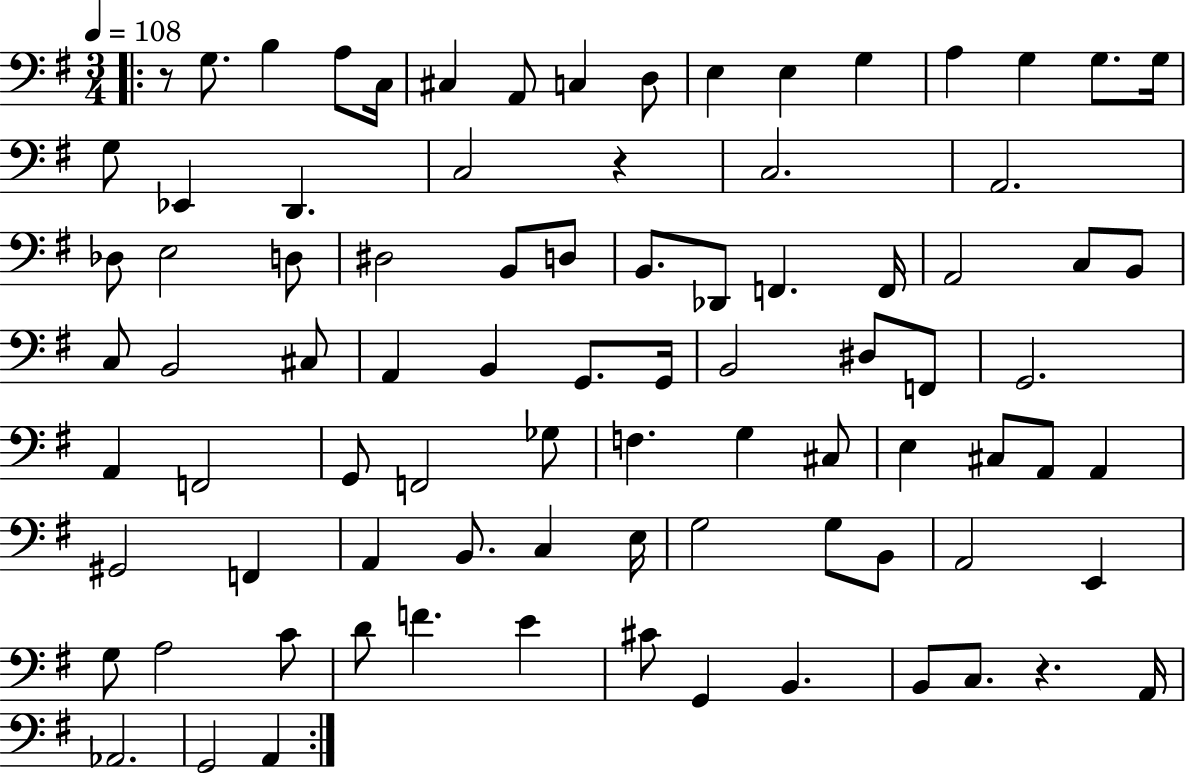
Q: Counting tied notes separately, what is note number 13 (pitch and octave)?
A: G3